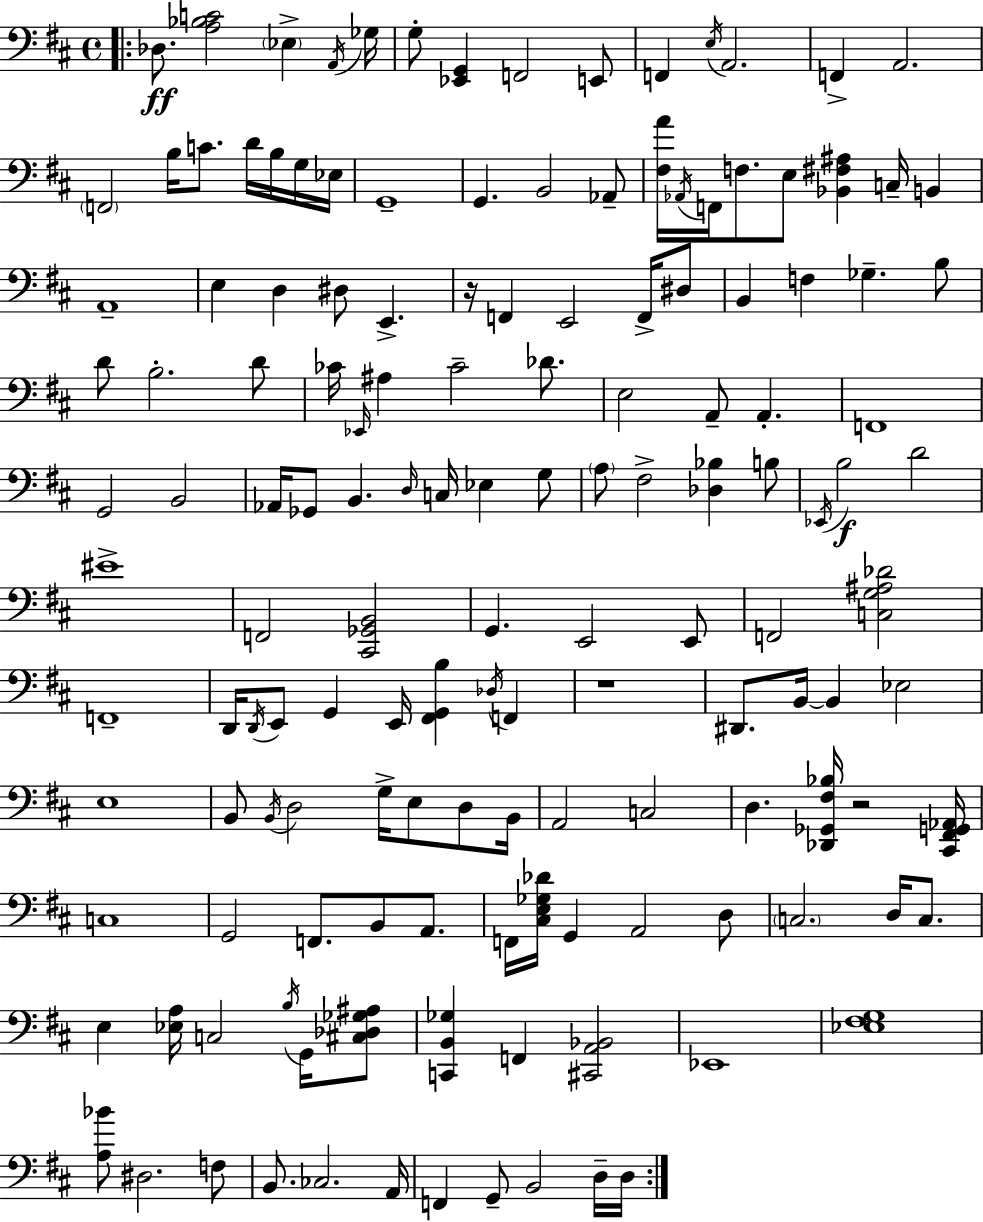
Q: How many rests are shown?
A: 3